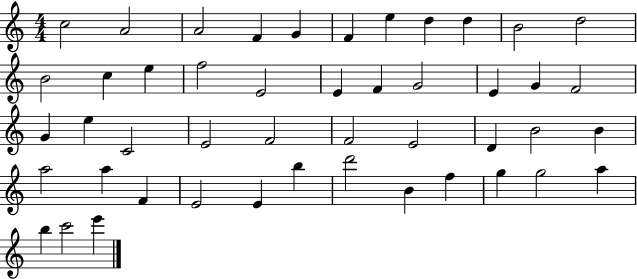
C5/h A4/h A4/h F4/q G4/q F4/q E5/q D5/q D5/q B4/h D5/h B4/h C5/q E5/q F5/h E4/h E4/q F4/q G4/h E4/q G4/q F4/h G4/q E5/q C4/h E4/h F4/h F4/h E4/h D4/q B4/h B4/q A5/h A5/q F4/q E4/h E4/q B5/q D6/h B4/q F5/q G5/q G5/h A5/q B5/q C6/h E6/q